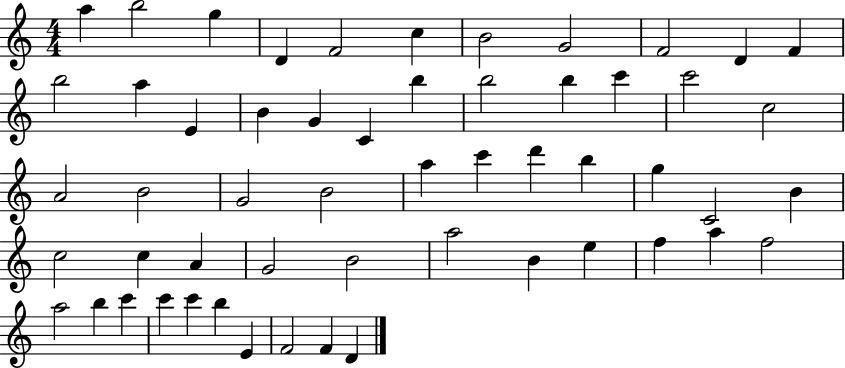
{
  \clef treble
  \numericTimeSignature
  \time 4/4
  \key c \major
  a''4 b''2 g''4 | d'4 f'2 c''4 | b'2 g'2 | f'2 d'4 f'4 | \break b''2 a''4 e'4 | b'4 g'4 c'4 b''4 | b''2 b''4 c'''4 | c'''2 c''2 | \break a'2 b'2 | g'2 b'2 | a''4 c'''4 d'''4 b''4 | g''4 c'2 b'4 | \break c''2 c''4 a'4 | g'2 b'2 | a''2 b'4 e''4 | f''4 a''4 f''2 | \break a''2 b''4 c'''4 | c'''4 c'''4 b''4 e'4 | f'2 f'4 d'4 | \bar "|."
}